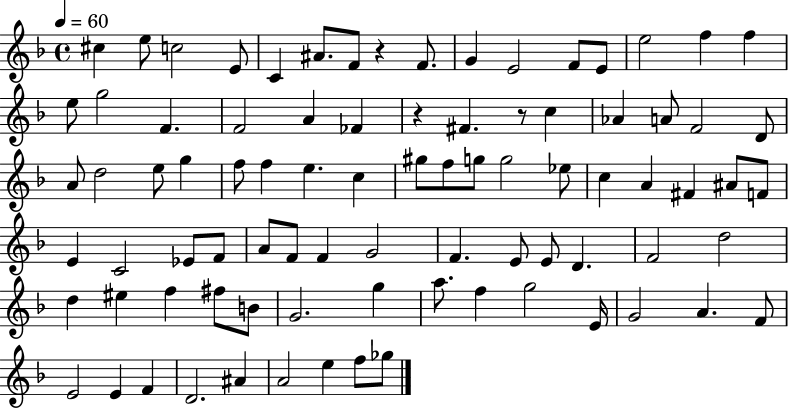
X:1
T:
M:C
L:1/8
Q:1/4=60
K:F
^c2 e =c4 E | C2 ^A3/2 F z2 F3/2 | G2 E4 F E | e4 f2 f2 |
e g4 F3 | F4 A2 _F2 | z2 ^F3 z c2 | _A2 =A F4 D |
A d4 e g2 | f f2 e3 c2 | ^g f =g =g4 _e | c2 A2 ^F2 ^A =F |
E2 C4 _E F | A F F2 G4 | F3 E E D3 | F4 d4 |
d2 ^e2 f2 ^f =B | G6 g2 | a3/2 f2 g4 E/2 | G4 A3 F |
E4 E2 F2 | D6 ^A2 | A4 e2 f _g |]